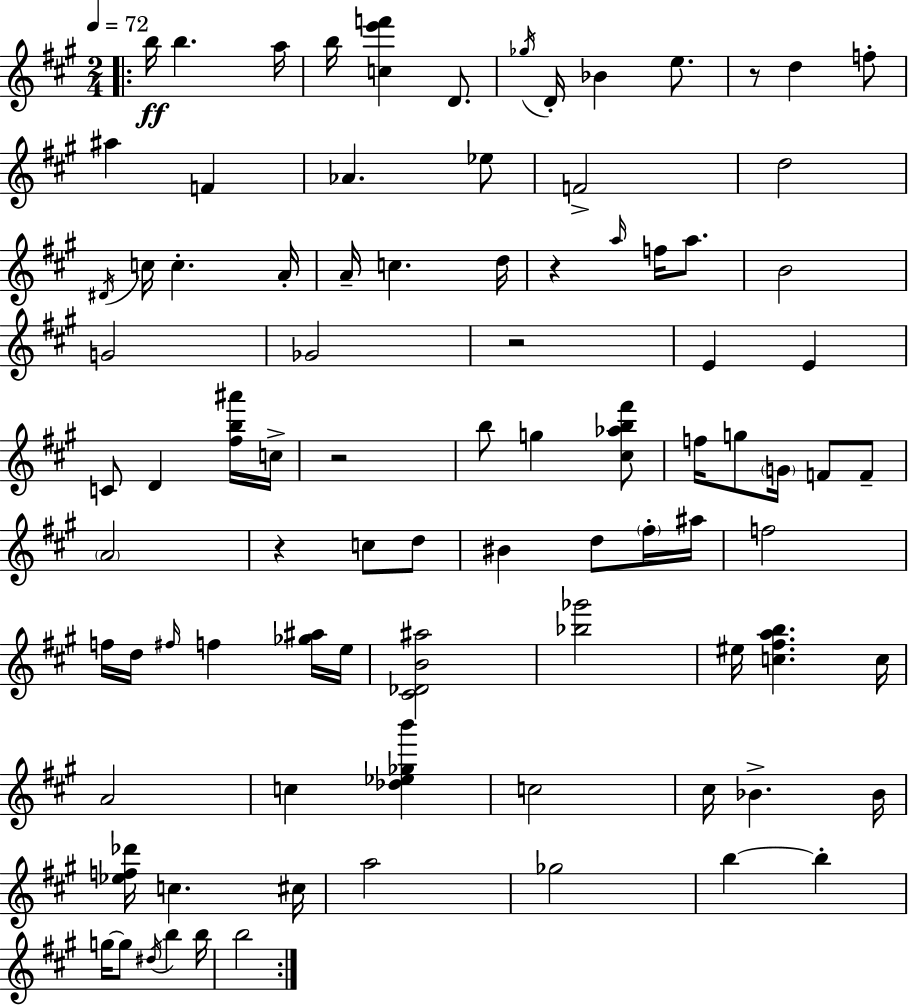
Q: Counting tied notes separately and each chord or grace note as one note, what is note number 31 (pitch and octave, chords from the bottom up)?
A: Gb4